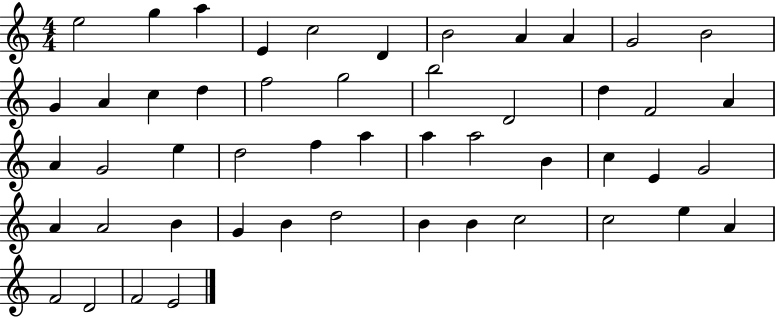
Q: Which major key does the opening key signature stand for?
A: C major